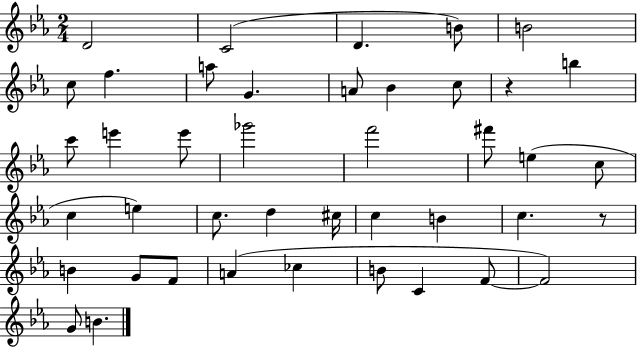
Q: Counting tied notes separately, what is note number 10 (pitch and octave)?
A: A4